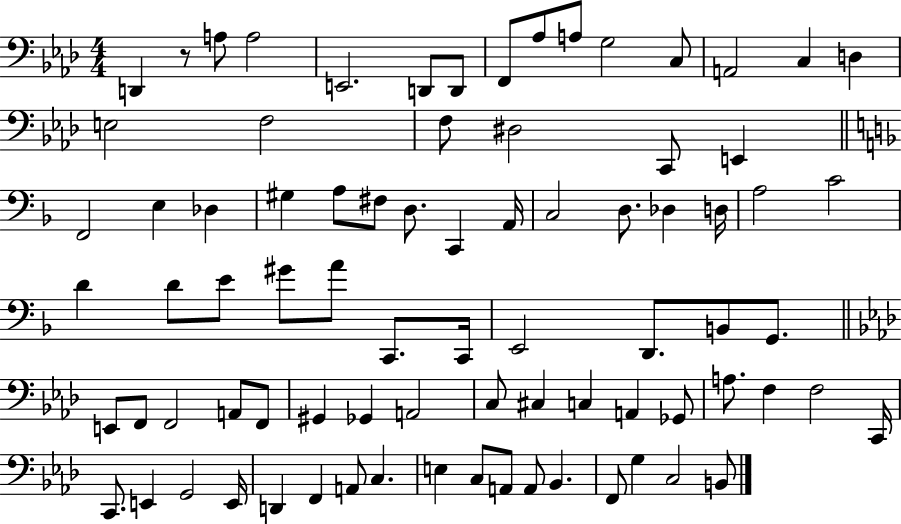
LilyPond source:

{
  \clef bass
  \numericTimeSignature
  \time 4/4
  \key aes \major
  d,4 r8 a8 a2 | e,2. d,8 d,8 | f,8 aes8 a8 g2 c8 | a,2 c4 d4 | \break e2 f2 | f8 dis2 c,8 e,4 | \bar "||" \break \key f \major f,2 e4 des4 | gis4 a8 fis8 d8. c,4 a,16 | c2 d8. des4 d16 | a2 c'2 | \break d'4 d'8 e'8 gis'8 a'8 c,8. c,16 | e,2 d,8. b,8 g,8. | \bar "||" \break \key aes \major e,8 f,8 f,2 a,8 f,8 | gis,4 ges,4 a,2 | c8 cis4 c4 a,4 ges,8 | a8. f4 f2 c,16 | \break c,8. e,4 g,2 e,16 | d,4 f,4 a,8 c4. | e4 c8 a,8 a,8 bes,4. | f,8 g4 c2 b,8 | \break \bar "|."
}